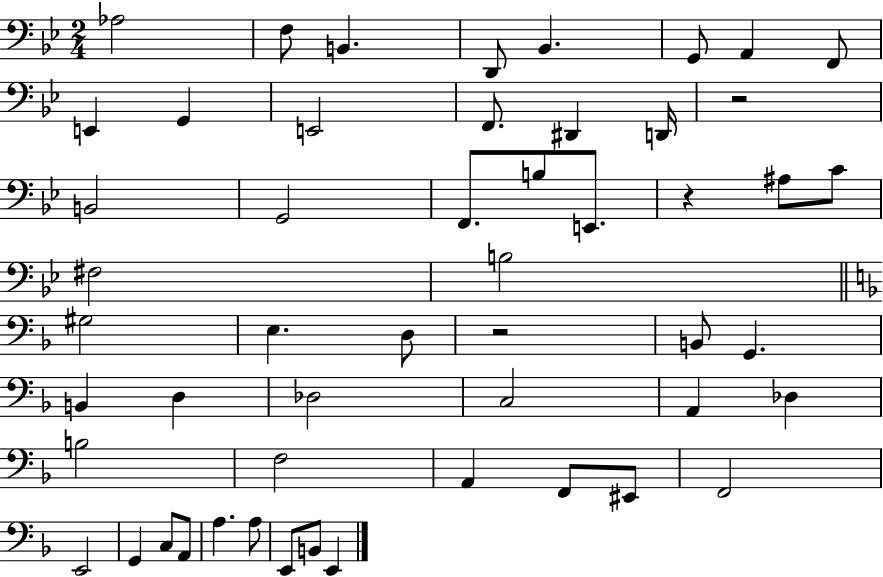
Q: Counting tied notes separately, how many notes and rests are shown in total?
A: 52